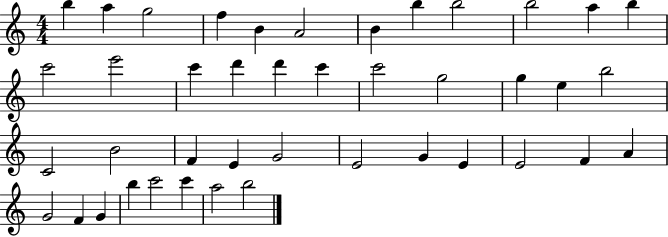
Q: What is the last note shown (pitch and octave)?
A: B5